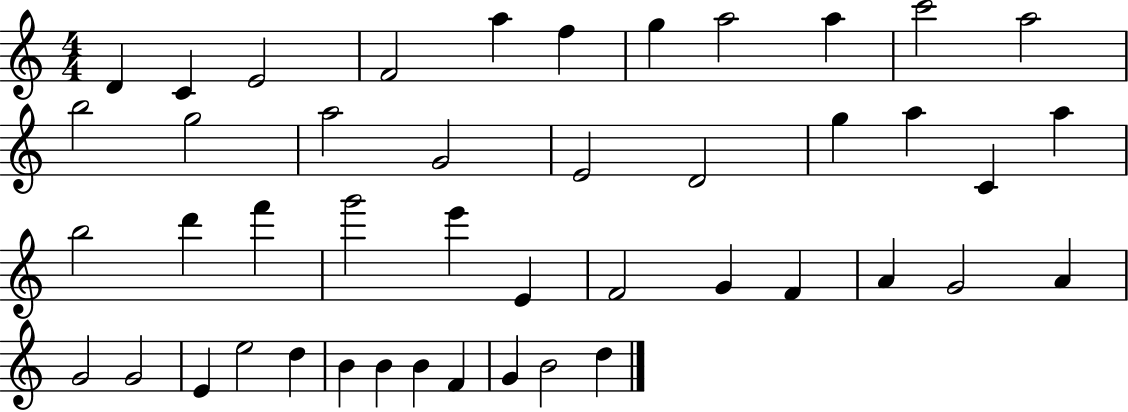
{
  \clef treble
  \numericTimeSignature
  \time 4/4
  \key c \major
  d'4 c'4 e'2 | f'2 a''4 f''4 | g''4 a''2 a''4 | c'''2 a''2 | \break b''2 g''2 | a''2 g'2 | e'2 d'2 | g''4 a''4 c'4 a''4 | \break b''2 d'''4 f'''4 | g'''2 e'''4 e'4 | f'2 g'4 f'4 | a'4 g'2 a'4 | \break g'2 g'2 | e'4 e''2 d''4 | b'4 b'4 b'4 f'4 | g'4 b'2 d''4 | \break \bar "|."
}